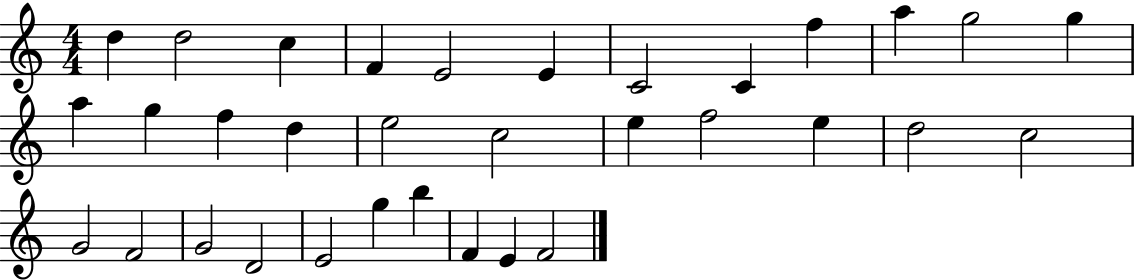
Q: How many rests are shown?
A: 0